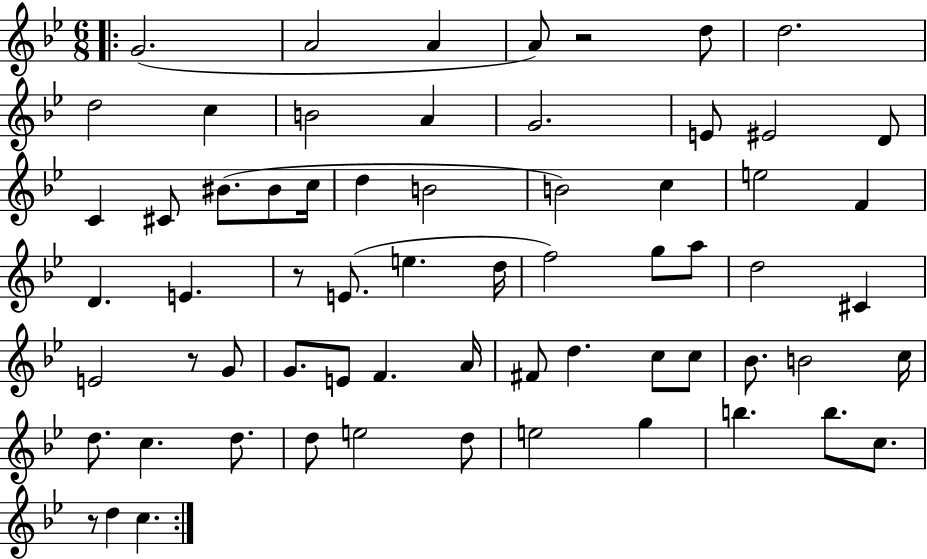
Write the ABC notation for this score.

X:1
T:
M:6/8
L:1/8
K:Bb
|: (G6 | A4 A2 | A) z4 d | d6 |
d4 c2 | =B4 A2 | G6 | =E ^E4 D |
C2 ^C (^B3/2 ^B =c/2 | d2 =B4 | =B4) c2 | =e4 F2 |
D3 =E3 | z (=E3/2 =e3 d/2 | f4) g a | d4 ^C2 |
=E4 z G | G3/2 =E F3 A/2 | ^F d3 c c | B3/2 =B4 c/2 |
d3/2 c3 d3/2 | d =e4 d | =e4 g2 | =b3 =b3/2 c3/2 |
z d2 c3 :|